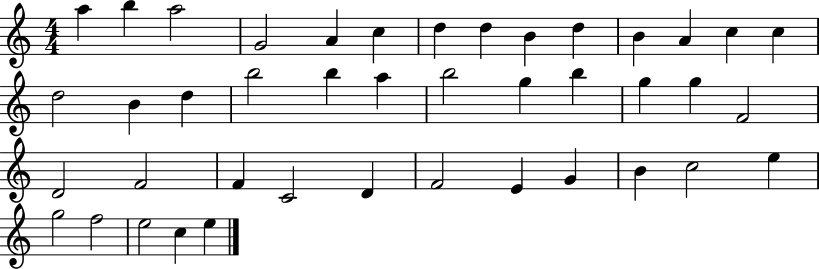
X:1
T:
M:4/4
L:1/8
K:C
a2 b2 a4 | G4 A2 c2 | d2 d2 B2 d2 | B2 A2 c2 c2 |
d4 B2 d2 | b4 b2 a2 | b4 g2 b2 | g2 g2 F4 |
D4 F4 | F2 C4 D2 | F4 E2 G2 | B2 c4 e2 |
g4 f4 | e4 c2 e2 |]